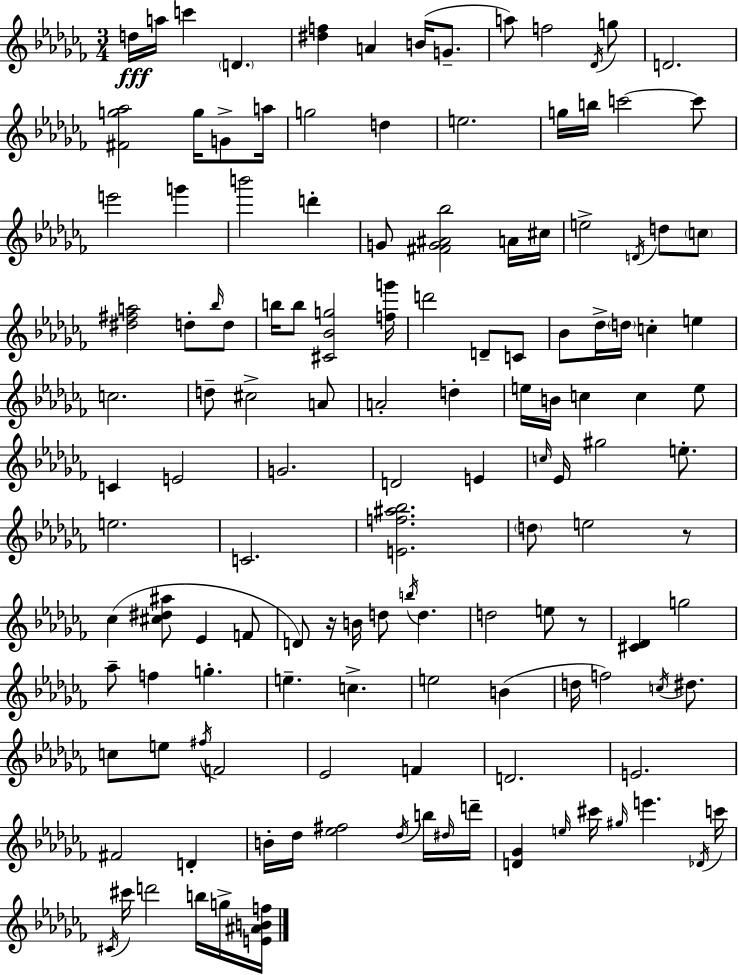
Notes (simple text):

D5/s A5/s C6/q D4/q. [D#5,F5]/q A4/q B4/s G4/e. A5/e F5/h {Db4/s} G5/e D4/h. [F#4,G5,Ab5]/h G5/s G4/e A5/s G5/h D5/q E5/h. G5/s B5/s C6/h C6/e E6/h G6/q B6/h D6/q G4/e [F#4,G4,A#4,Bb5]/h A4/s C#5/s E5/h {D4/s} D5/e C5/e [D#5,F#5,A5]/h D5/e {Bb5/s} D5/e B5/s B5/e [C#4,Bb4,G5]/h [F5,G6]/s D6/h D4/e C4/e Bb4/e Db5/s D5/s C5/q E5/q C5/h. D5/e C#5/h A4/e A4/h D5/q E5/s B4/s C5/q C5/q E5/e C4/q E4/h G4/h. D4/h E4/q {C5/s} Eb4/s G#5/h E5/e. E5/h. C4/h. [E4,F5,A#5,Bb5]/h. D5/e E5/h R/e Cb5/q [C#5,D#5,A#5]/e Eb4/q F4/e D4/e R/s B4/s D5/e {B5/s} D5/q. D5/h E5/e R/e [C#4,Db4]/q G5/h Ab5/e F5/q G5/q. E5/q. C5/q. E5/h B4/q D5/s F5/h {C5/s} D#5/e. C5/e E5/e {F#5/s} F4/h Eb4/h F4/q D4/h. E4/h. F#4/h D4/q B4/s Db5/s [Eb5,F#5]/h {Db5/s} B5/s {D#5/s} D6/s [D4,Gb4]/q {E5/s} C#6/s {G#5/s} E6/q. {Db4/s} C6/s {C#4/s} C#6/s D6/h B5/s G5/s [E4,A#4,B4,F5]/s